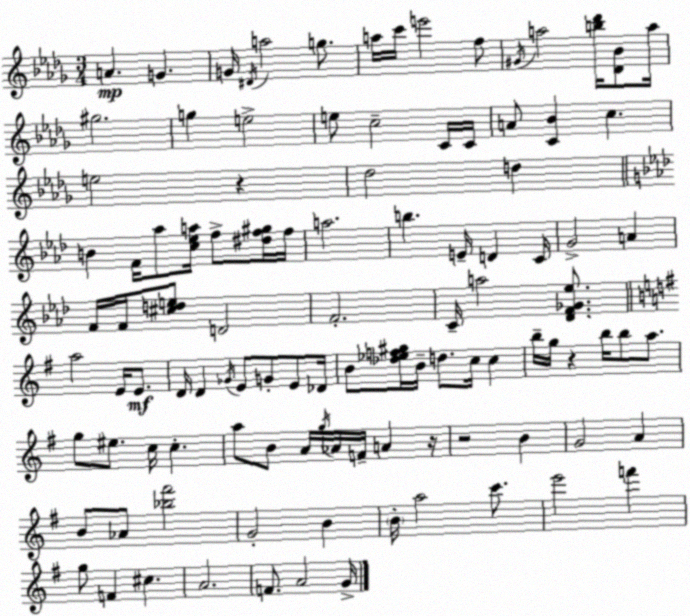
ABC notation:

X:1
T:
M:3/4
L:1/8
K:Bbm
!mp!=A3 =G3 | =G/2 {/^D/2} =a4 =g3/2 | =a/2 c'/2 =e'4 f | {/^G/2} =a4 [=bd']/2 [D_B] =a/2 |
^g6 | =g2 !accent!=e4 | =e !tenuto!c4 C/2 C/2 | =A [CB]2 c3 |
=e4 z2 | d4 =d2 ||
K:Fm
=B2 F/2 a [ce=a]/2 !accent!f [^df^g]/2 f/2 | =a6 | =b3 !tenuto!=E/2 =D2 C/2 | !accent!G4 =A2 |
F/2 F/2 [^c=d=e] =D4 | .F6 | !tenuto!C/2 =a4 [DF_Ge]3/2 ||
K:G
a4 E/2 !mf!E3/2 | D/2 D2 {/_G/2} E .=G E _D/2 | B [_d_e=f^g]/2 !tenuto!B/2 =d3/2 c/2 c2 | !tenuto!b/2 g/2 z2 b/2 b a3/2 |
g ^e3/2 c/2 .c3 | a B A/2 {/g/2} _A/2 !tenuto!=F/2 =A2 z/2 | z4 B2 | G4 A2 |
B _A [_bf']4 | .G4 B2 | .B/2 a4 c'3/2 | e'4 =f'2 |
g =F2 ^c3 | A6 | =F3/2 A4 !accent!G/2 |]